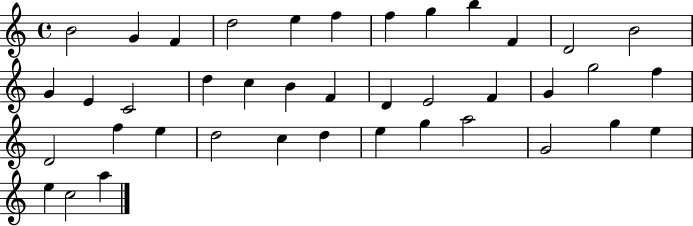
B4/h G4/q F4/q D5/h E5/q F5/q F5/q G5/q B5/q F4/q D4/h B4/h G4/q E4/q C4/h D5/q C5/q B4/q F4/q D4/q E4/h F4/q G4/q G5/h F5/q D4/h F5/q E5/q D5/h C5/q D5/q E5/q G5/q A5/h G4/h G5/q E5/q E5/q C5/h A5/q